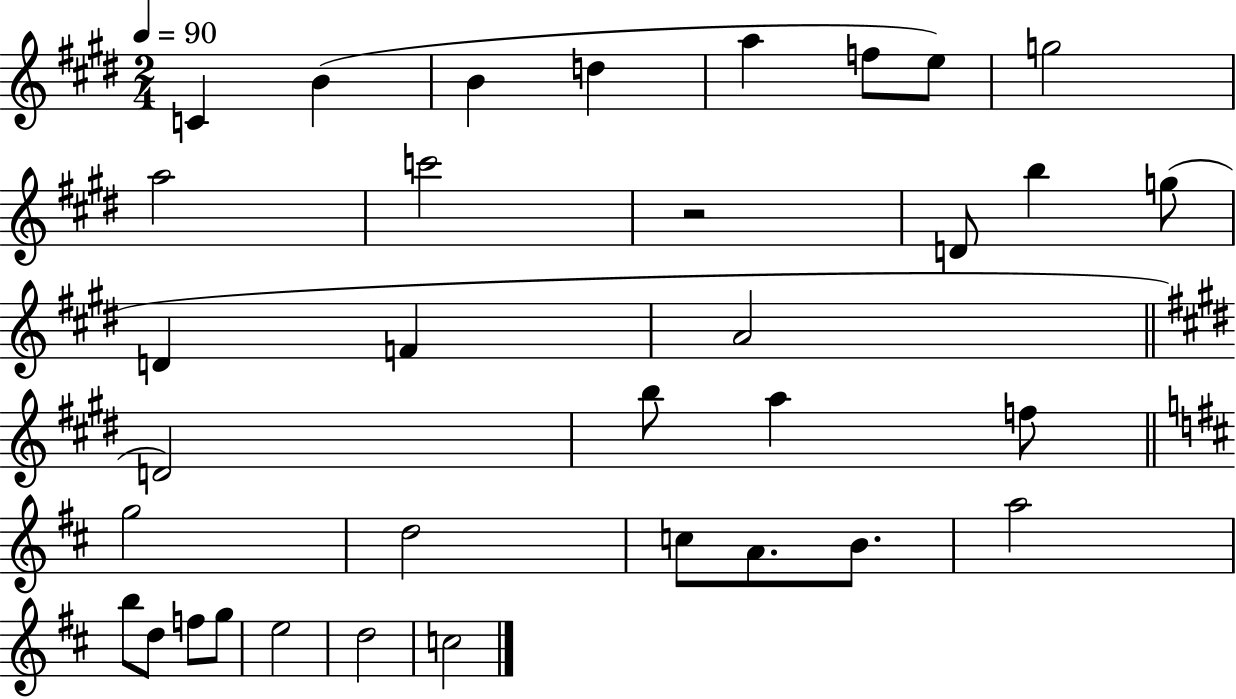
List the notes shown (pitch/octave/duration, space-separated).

C4/q B4/q B4/q D5/q A5/q F5/e E5/e G5/h A5/h C6/h R/h D4/e B5/q G5/e D4/q F4/q A4/h D4/h B5/e A5/q F5/e G5/h D5/h C5/e A4/e. B4/e. A5/h B5/e D5/e F5/e G5/e E5/h D5/h C5/h